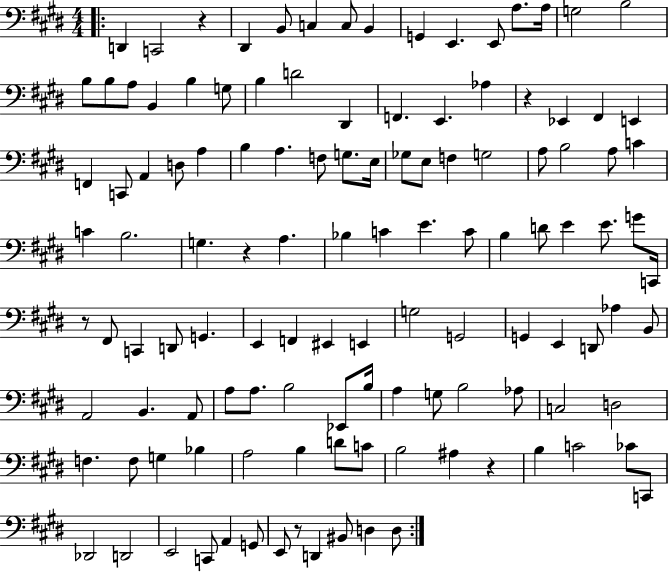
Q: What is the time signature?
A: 4/4